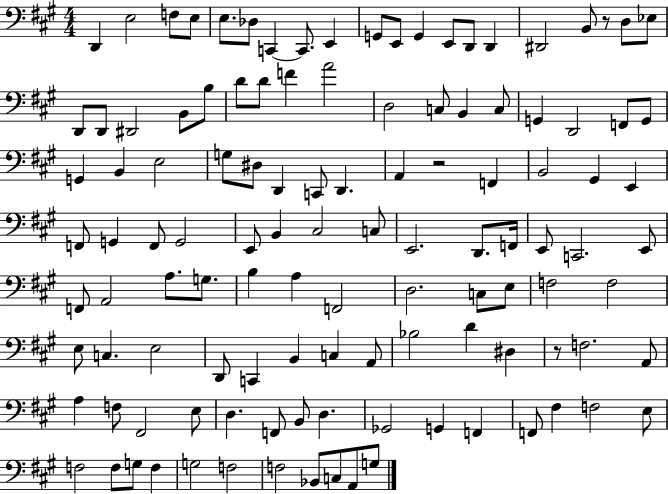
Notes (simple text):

D2/q E3/h F3/e E3/e E3/e. Db3/e C2/q C2/e. E2/q G2/e E2/e G2/q E2/e D2/e D2/q D#2/h B2/e R/e D3/e Eb3/e D2/e D2/e D#2/h B2/e B3/e D4/e D4/e F4/q A4/h D3/h C3/e B2/q C3/e G2/q D2/h F2/e G2/e G2/q B2/q E3/h G3/e D#3/e D2/q C2/e D2/q. A2/q R/h F2/q B2/h G#2/q E2/q F2/e G2/q F2/e G2/h E2/e B2/q C#3/h C3/e E2/h. D2/e. F2/s E2/e C2/h. E2/e F2/e A2/h A3/e. G3/e. B3/q A3/q F2/h D3/h. C3/e E3/e F3/h F3/h E3/e C3/q. E3/h D2/e C2/q B2/q C3/q A2/e Bb3/h D4/q D#3/q R/e F3/h. A2/e A3/q F3/e F#2/h E3/e D3/q. F2/e B2/e D3/q. Gb2/h G2/q F2/q F2/e F#3/q F3/h E3/e F3/h F3/e G3/e F3/q G3/h F3/h F3/h Bb2/e C3/e A2/e G3/e